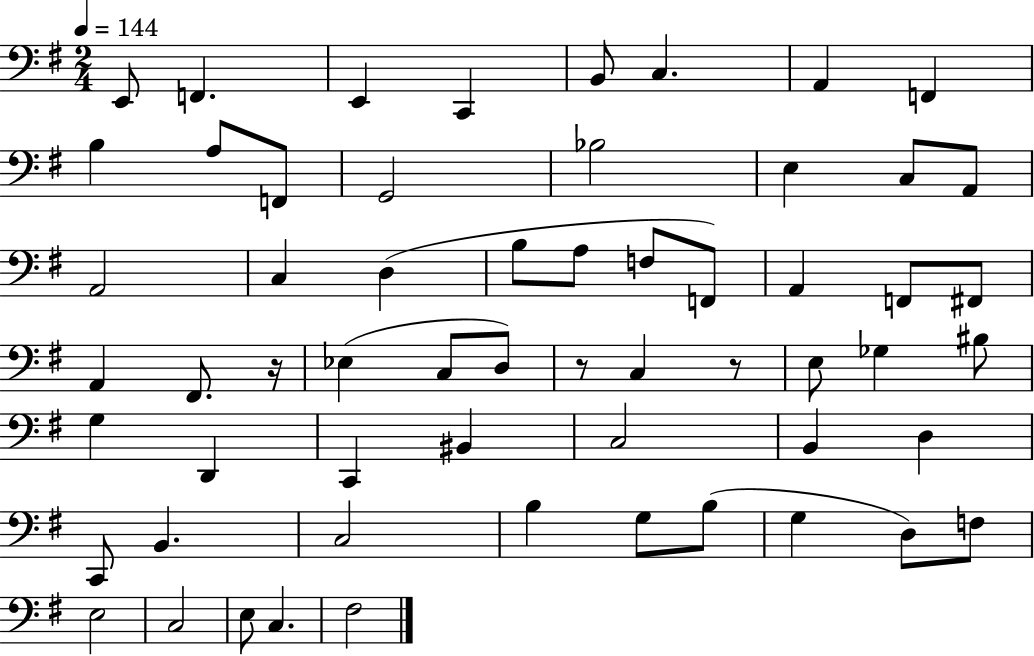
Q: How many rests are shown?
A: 3